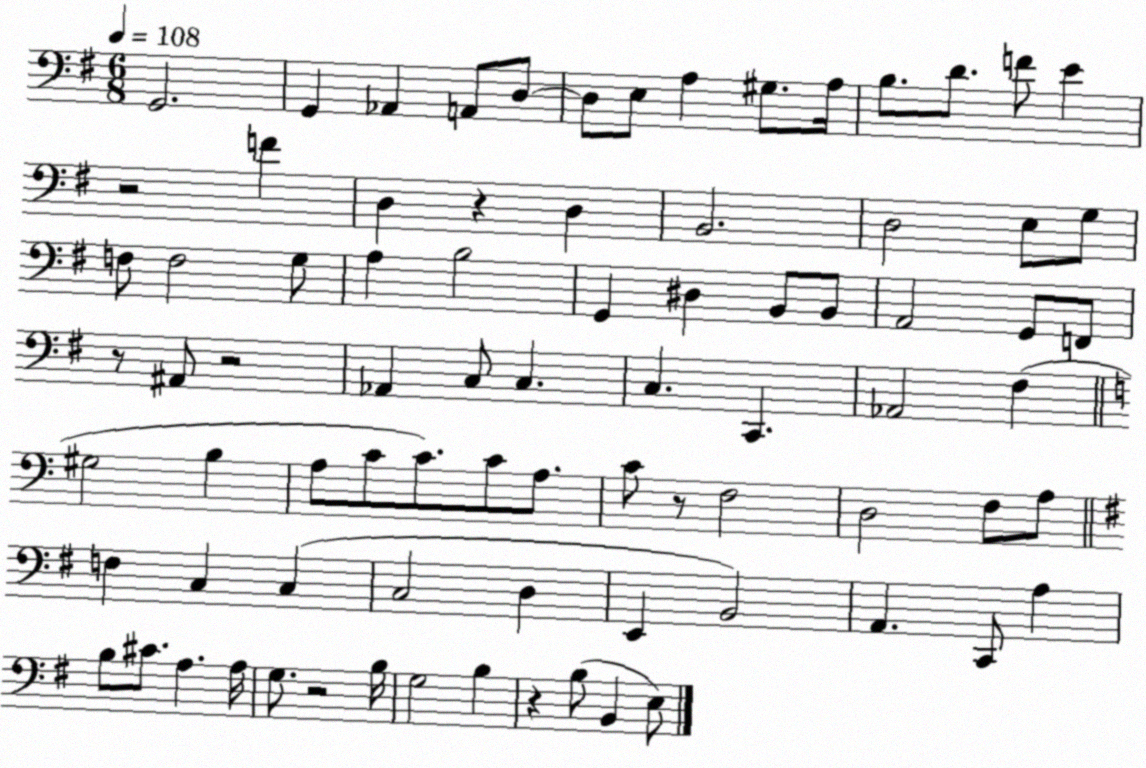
X:1
T:
M:6/8
L:1/8
Q:1/4=108
K:G clef=bass
G,,6 | G,,2 _A,,2 =A,, D,- | D, E, A,2 ^G,3/2 A,/2 | B,3/2 D3/2 =F E2 |
z4 =F2 | D,2 z2 D,2 | B,,6 | D,4 E, G, |
=F, =F,4 G, | A,2 B,4 | G,,2 ^D,2 B,, B,, | A,,4 G,, =F,, |
z ^A,, z4 | _A,,2 C, C,3 | C,3 C,,3 | _A,,4 (F,2 ||
K:C clef=bass
^G,4 B,2 | A, C C3/2) C A,3/2 | C z F,4 | D,4 F, A, ||
K:G clef=bass
=F,2 C,2 (C,2 | C,4 D,2 | E,,2 B,,4) | A,,3 C,, A,2 |
B, ^C3/2 A,3 A,/2 | G,3/2 z4 B,/2 | G,4 B,2 | z2 (B, B,,2 E,) |]